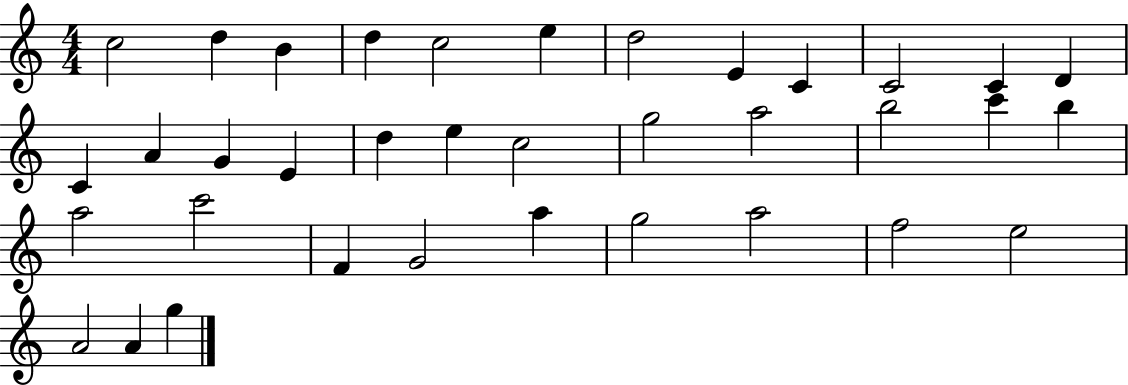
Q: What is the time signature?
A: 4/4